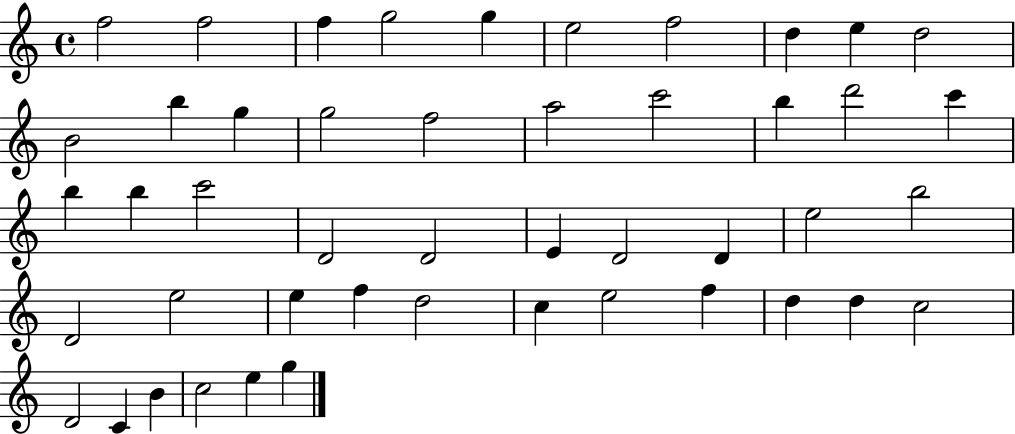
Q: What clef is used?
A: treble